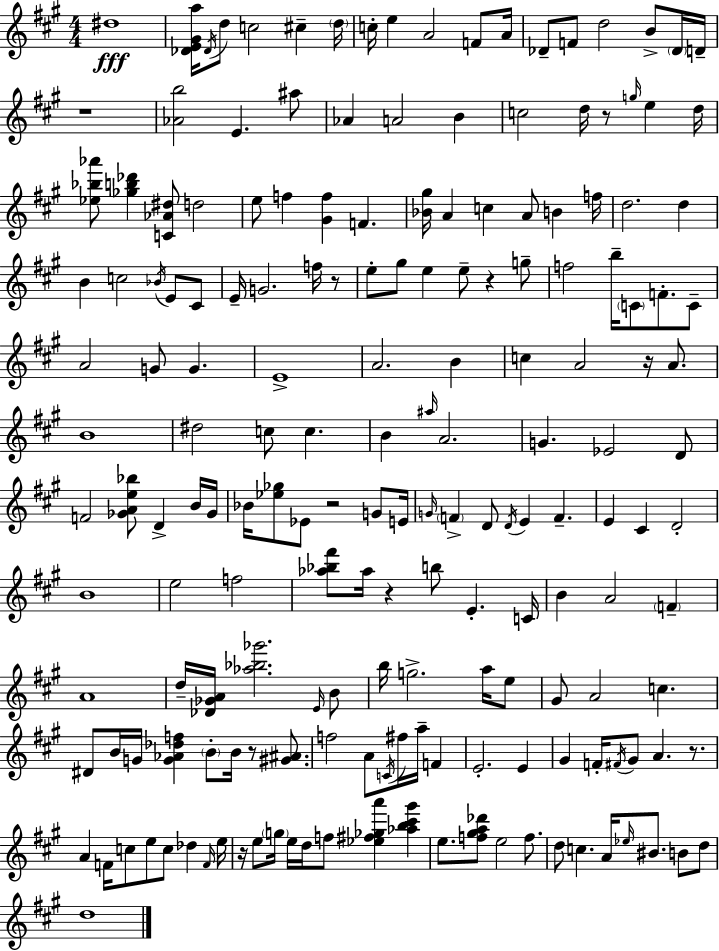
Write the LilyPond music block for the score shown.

{
  \clef treble
  \numericTimeSignature
  \time 4/4
  \key a \major
  dis''1\fff | <des' e' gis' a''>16 \acciaccatura { des'16 } d''8 c''2 cis''4-- \parenthesize d''16 | c''16-. e''4 a'2 f'8 a'16 | des'8-- f'8 d''2 b'8-> \parenthesize des'16 d'16-- | \break r1 | <aes' b''>2 e'4. ais''8 | aes'4 a'2 b'4 | c''2 d''16 r8 \grace { g''16 } e''4 d''16 | \break <ees'' bes'' aes'''>8 <ges'' b'' des'''>4 <c' aes' dis''>8 d''2 | e''8 f''4 <gis' f''>4 f'4. | <bes' gis''>16 a'4 c''4 a'8 b'4 f''16 | d''2. d''4 | \break b'4 c''2 \acciaccatura { bes'16 } e'8 cis'8 | e'16-- g'2. f''16 r8 | e''8-. gis''8 e''4 e''8-- r4 g''8-- | f''2 b''16-- \parenthesize c'8 f'8.-. c'8-- | \break a'2 g'8 g'4. | e'1-> | a'2. b'4 | c''4 a'2 r16 a'8. | \break b'1 | dis''2 c''8 c''4. | b'4 \grace { ais''16 } a'2. | g'4. ees'2 d'8 | \break f'2 <ges' a' e'' bes''>8 d'4-> b'16 ges'16 | bes'16 <ees'' ges''>8 ees'8 r2 g'8 e'16 | \grace { g'16 } \parenthesize f'4-> d'8 \acciaccatura { d'16 } e'4 f'4.-- | e'4 cis'4 d'2-. | \break b'1 | e''2 f''2 | <aes'' bes'' fis'''>8 aes''16 r4 b''8 e'4.-. c'16 | b'4 a'2 \parenthesize f'4-- | \break a'1 | d''16-- <des' ges' a'>16 <aes'' bes'' ges'''>2. \grace { e'16 } b'8 | b''16 g''2.-> a''16 e''8 | gis'8 a'2 c''4. | \break dis'8 b'16 g'16 <g' aes' des'' f''>4 \parenthesize b'8-. b'16 r8 <gis' ais'>8. | f''2 a'8 \acciaccatura { c'16 } fis''16 a''16-- f'4 | e'2.-. e'4 | gis'4 f'16-. \acciaccatura { fis'16 } gis'8 a'4. r8. | \break a'4 f'16 c''8 e''8 c''8 des''4 \grace { f'16 } e''16 | r16 e''8 \parenthesize g''16 e''16 d''16 f''8 <ees'' fis'' ges'' a'''>4 <aes'' b'' cis''' gis'''>4 | e''8. <f'' gis'' a'' des'''>8 e''2 f''8. | d''8 c''4. a'16 \grace { ees''16 } bis'8. b'8 d''8 | \break d''1 | \bar "|."
}